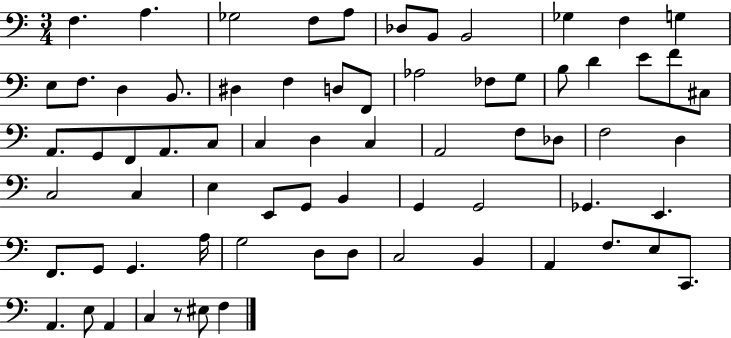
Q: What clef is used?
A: bass